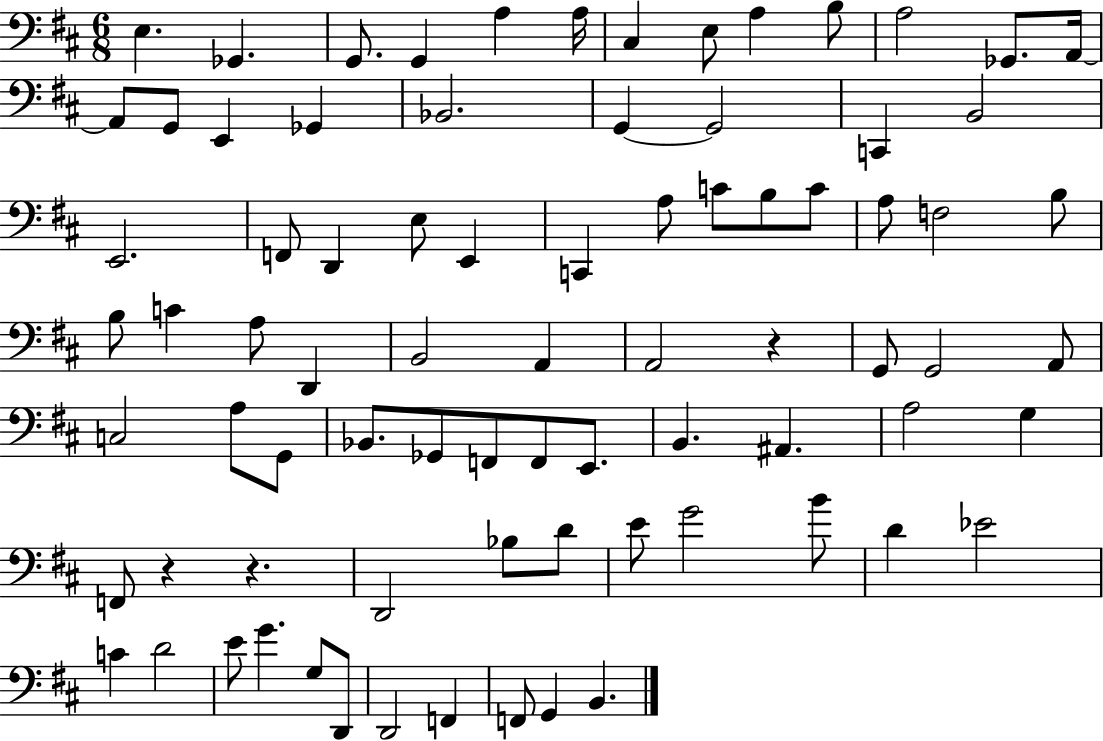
{
  \clef bass
  \numericTimeSignature
  \time 6/8
  \key d \major
  e4. ges,4. | g,8. g,4 a4 a16 | cis4 e8 a4 b8 | a2 ges,8. a,16~ | \break a,8 g,8 e,4 ges,4 | bes,2. | g,4~ g,2 | c,4 b,2 | \break e,2. | f,8 d,4 e8 e,4 | c,4 a8 c'8 b8 c'8 | a8 f2 b8 | \break b8 c'4 a8 d,4 | b,2 a,4 | a,2 r4 | g,8 g,2 a,8 | \break c2 a8 g,8 | bes,8. ges,8 f,8 f,8 e,8. | b,4. ais,4. | a2 g4 | \break f,8 r4 r4. | d,2 bes8 d'8 | e'8 g'2 b'8 | d'4 ees'2 | \break c'4 d'2 | e'8 g'4. g8 d,8 | d,2 f,4 | f,8 g,4 b,4. | \break \bar "|."
}